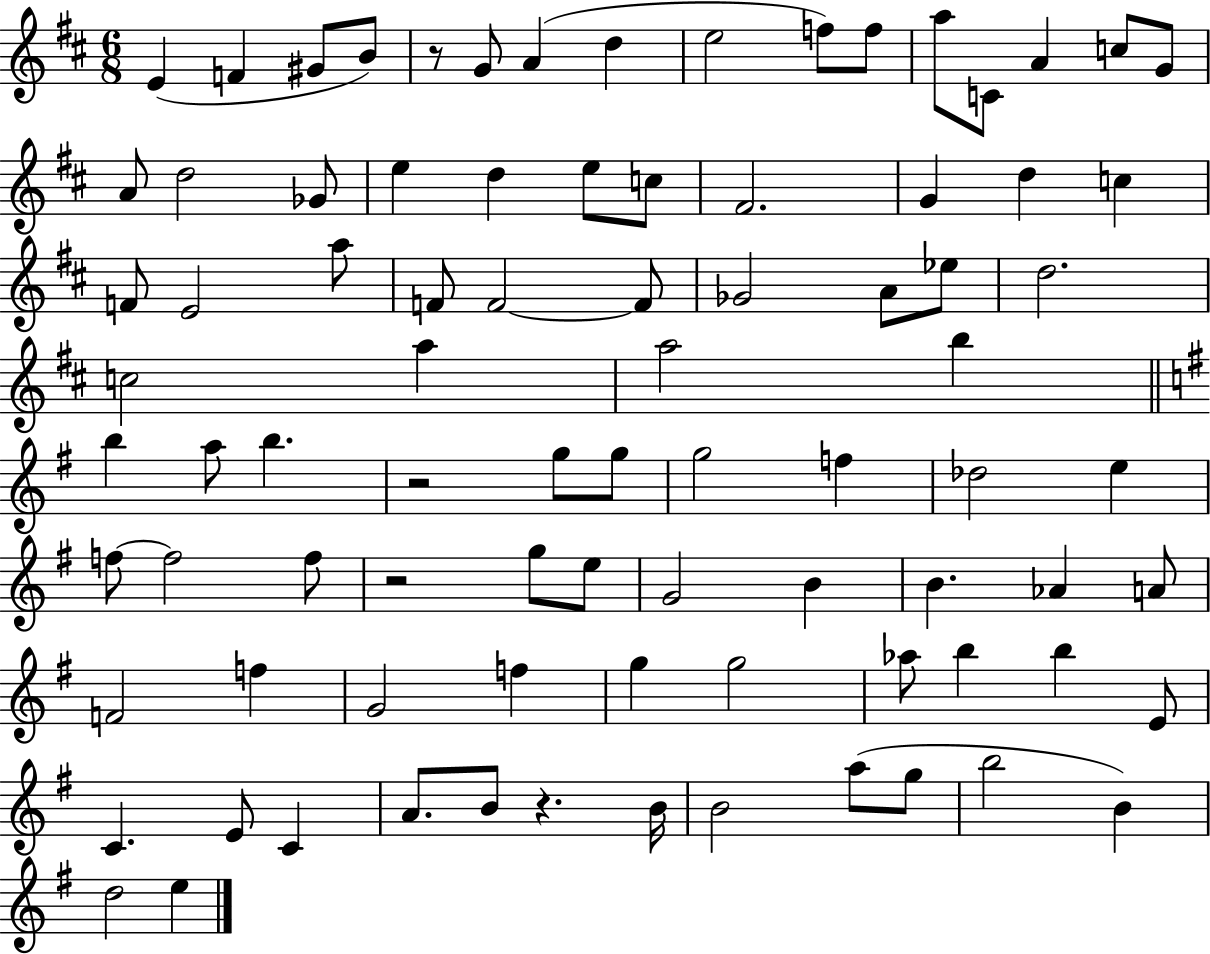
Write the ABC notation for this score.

X:1
T:
M:6/8
L:1/8
K:D
(E2 =F2 ^G B) | z G (A2 d2 | e4 =f) =f | a =C A2 =c G |
A d4 _G | e2 d2 e =c | F6 | G2 d2 =c2 |
=F E4 a | =F =F4- =F | _G4 A _e | d6 |
=c4 a2 | a4 b2 ||
K:G
b2 a b3 | z4 g g | g4 =f2 | _d4 e2 |
=f- =f4 =f | z4 g e | G4 B2 | B3 _A2 =A |
=F4 =f2 | G4 =f2 | g2 g4 | _a b2 b2 E |
C3 E C2 | A3/2 B z3 B/2 | B4 (a g | b4 B2) |
d4 e2 |]